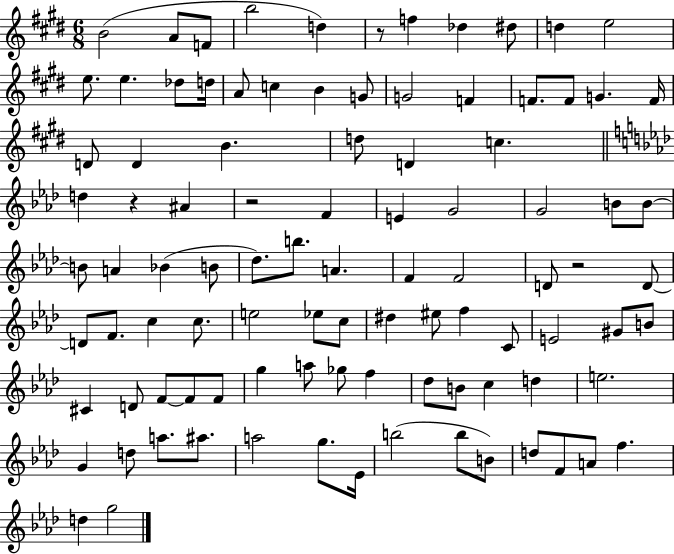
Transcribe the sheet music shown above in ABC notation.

X:1
T:
M:6/8
L:1/8
K:E
(B4 A =F | b4 =d2) | z =f2 _d2 ^d | =d2 e4 |
e3/2 e3 _d =d/2 | A =c2 B2 =G | =G4 =F2 | =F3/2 =F =G3 =F/2 |
=D =D2 B3 | =d =D2 =c3 ||
K:Fm
=d2 z2 ^A2 | z4 F2 | =E2 G4 | G4 =B =B- |
=B =A2 (_B2 =B | d3/2) =b3/2 =A3 | F2 F4 | =D z4 =D- |
=D F3/2 c2 c3/2 | =e4 _e c | ^d2 ^e f2 C | =E4 ^G =B |
^C2 =D F- F F | g2 =a _g f2 | d =B c2 =d2 | =e6 |
G2 =d =a3/2 ^a3/2 | =a4 g3/2 E/2 | (=b4 =b =B) | =d F =A f3 |
=d2 g4 |]